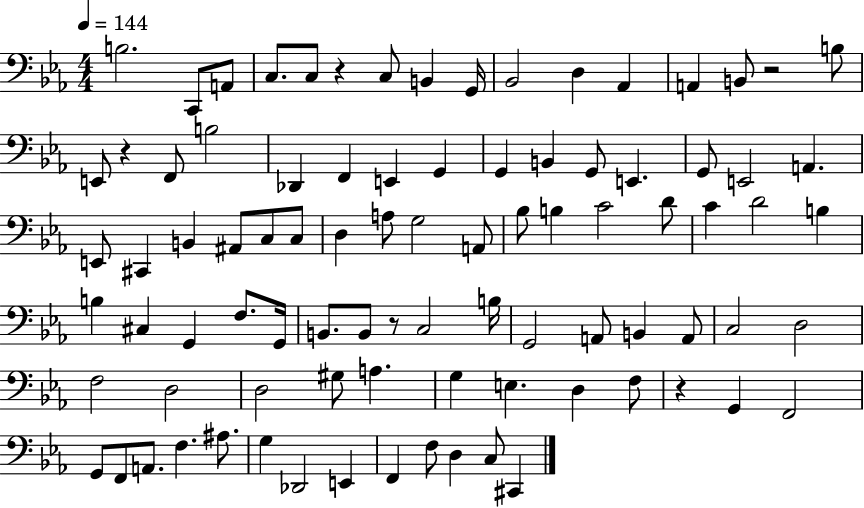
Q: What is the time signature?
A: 4/4